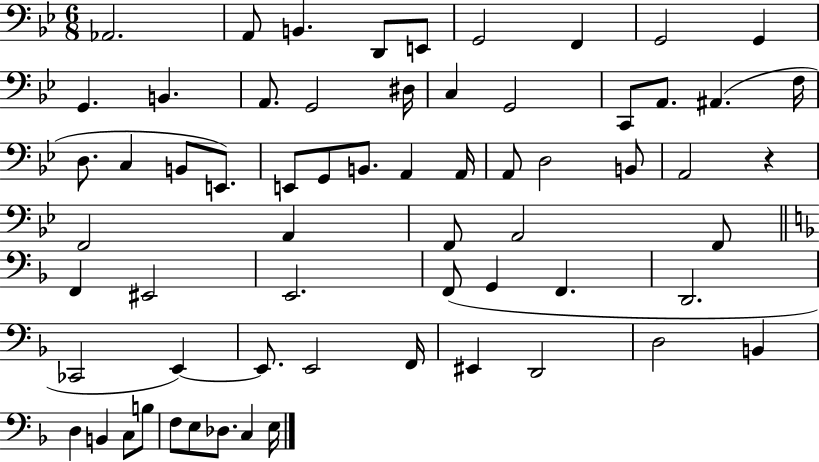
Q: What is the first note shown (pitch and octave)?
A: Ab2